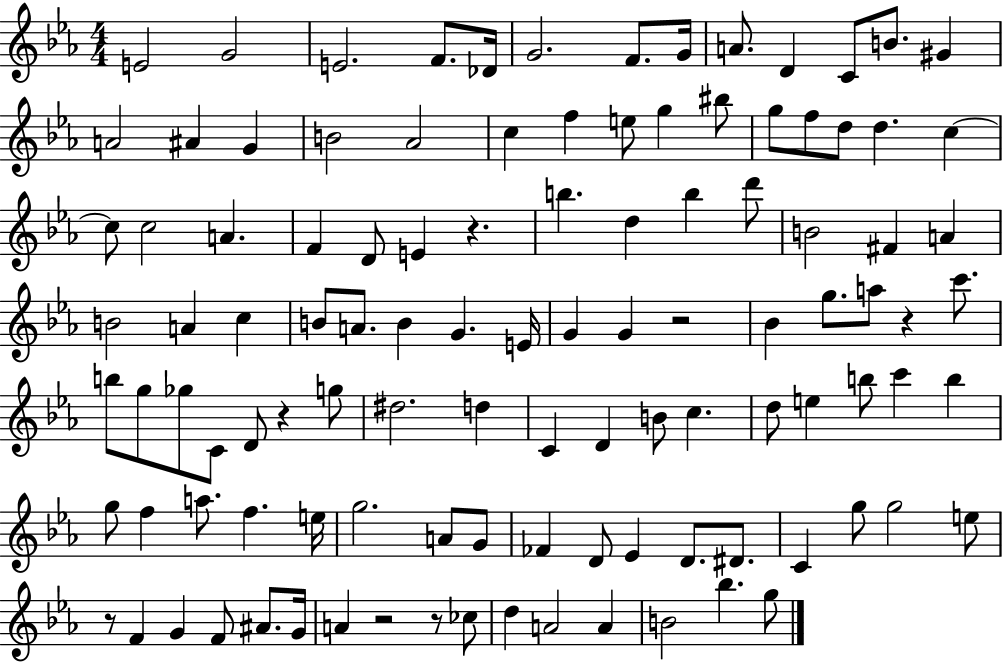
{
  \clef treble
  \numericTimeSignature
  \time 4/4
  \key ees \major
  e'2 g'2 | e'2. f'8. des'16 | g'2. f'8. g'16 | a'8. d'4 c'8 b'8. gis'4 | \break a'2 ais'4 g'4 | b'2 aes'2 | c''4 f''4 e''8 g''4 bis''8 | g''8 f''8 d''8 d''4. c''4~ | \break c''8 c''2 a'4. | f'4 d'8 e'4 r4. | b''4. d''4 b''4 d'''8 | b'2 fis'4 a'4 | \break b'2 a'4 c''4 | b'8 a'8. b'4 g'4. e'16 | g'4 g'4 r2 | bes'4 g''8. a''8 r4 c'''8. | \break b''8 g''8 ges''8 c'8 d'8 r4 g''8 | dis''2. d''4 | c'4 d'4 b'8 c''4. | d''8 e''4 b''8 c'''4 b''4 | \break g''8 f''4 a''8. f''4. e''16 | g''2. a'8 g'8 | fes'4 d'8 ees'4 d'8. dis'8. | c'4 g''8 g''2 e''8 | \break r8 f'4 g'4 f'8 ais'8. g'16 | a'4 r2 r8 ces''8 | d''4 a'2 a'4 | b'2 bes''4. g''8 | \break \bar "|."
}